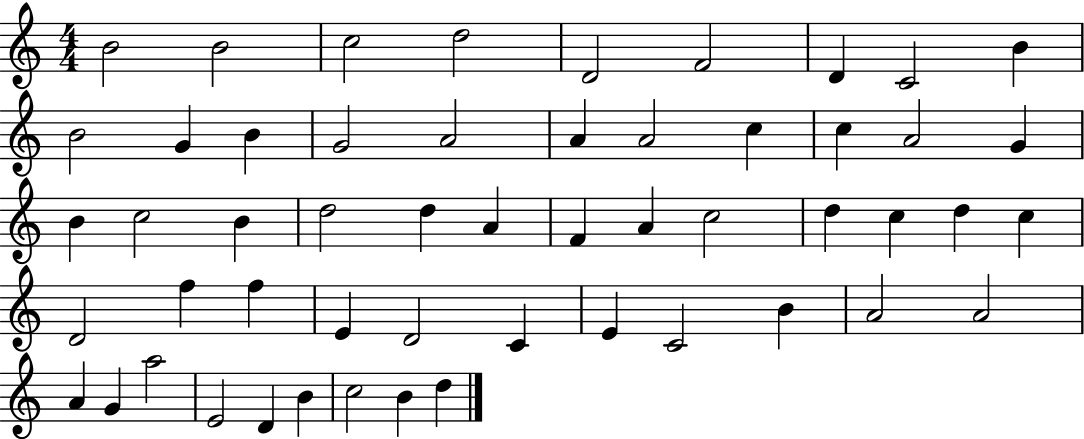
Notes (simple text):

B4/h B4/h C5/h D5/h D4/h F4/h D4/q C4/h B4/q B4/h G4/q B4/q G4/h A4/h A4/q A4/h C5/q C5/q A4/h G4/q B4/q C5/h B4/q D5/h D5/q A4/q F4/q A4/q C5/h D5/q C5/q D5/q C5/q D4/h F5/q F5/q E4/q D4/h C4/q E4/q C4/h B4/q A4/h A4/h A4/q G4/q A5/h E4/h D4/q B4/q C5/h B4/q D5/q